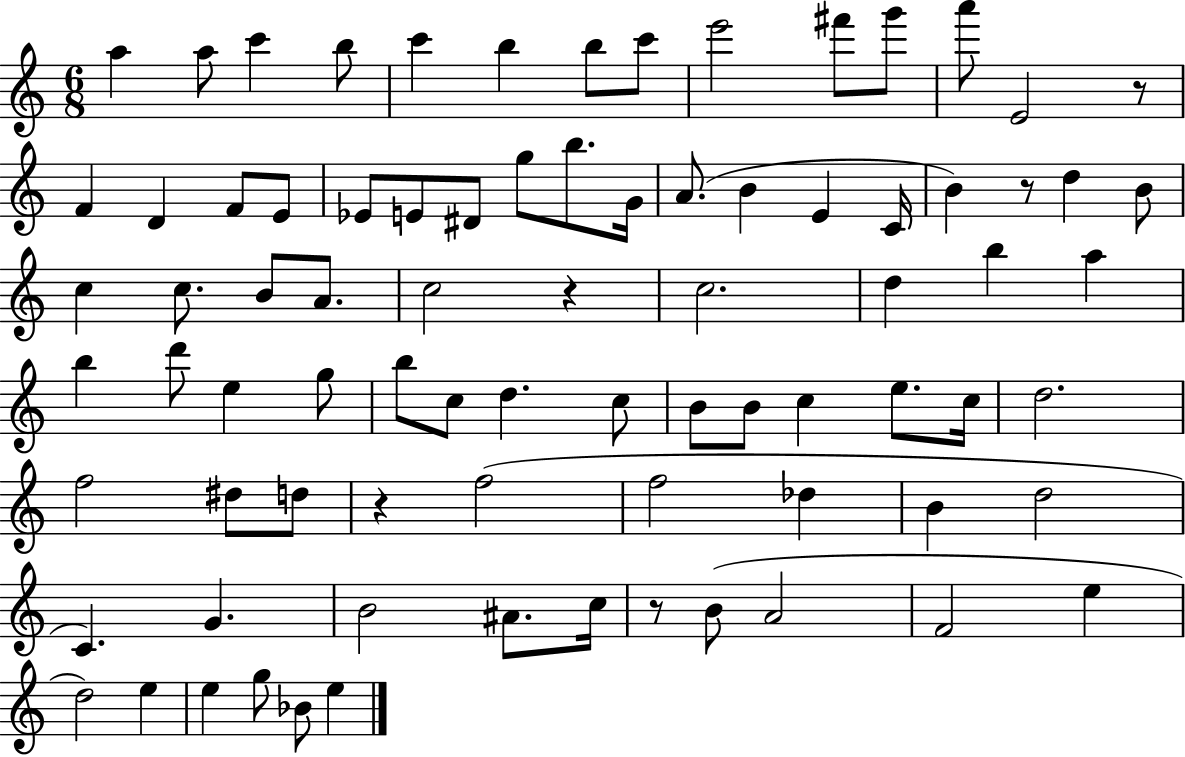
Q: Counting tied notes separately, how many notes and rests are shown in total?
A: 81